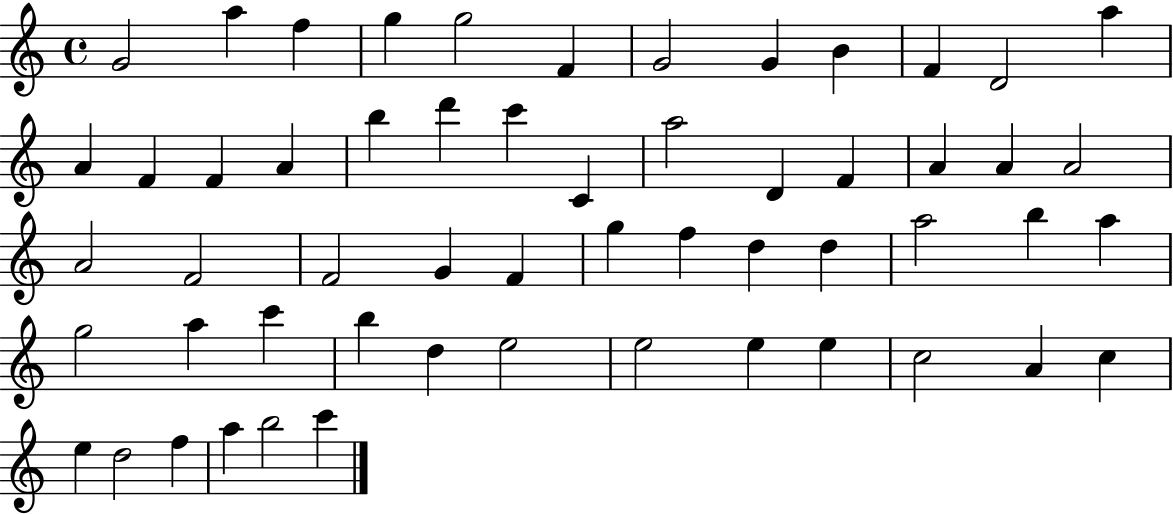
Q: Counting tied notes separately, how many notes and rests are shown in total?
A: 56